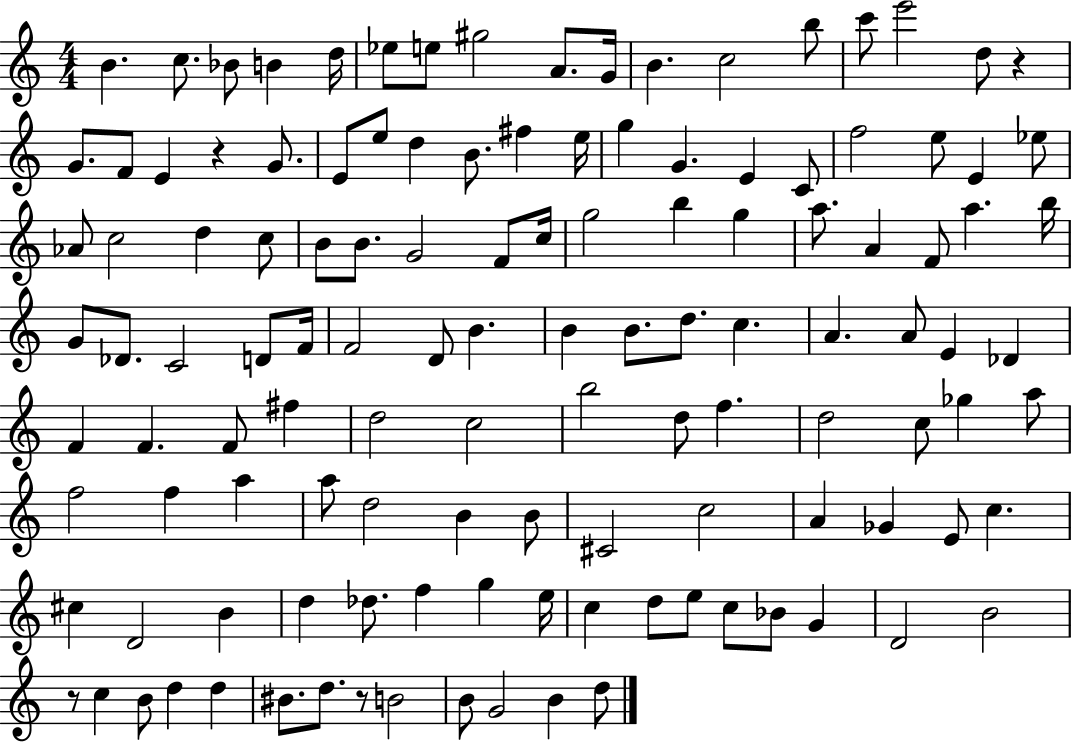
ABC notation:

X:1
T:
M:4/4
L:1/8
K:C
B3 c3/2 _B =B2 d/2 | _e =e ^g4 A3/2 =G/2 | B3 c4 b | c' e'4 d z2 |
G3/2 F E2 z2 G3/2 | E e d2 B3/2 ^f2 e/2 | g2 G3 E2 C | f4 e E2 _e |
_A c4 d2 c | B B3/2 G4 F c/2 | g4 b2 g2 | a3/2 A2 F a3 b/2 |
G _D3/2 C4 =D F/2 | F4 D B3 | B2 B3/2 d3/2 c3 | A3 A E2 _D2 |
F2 F3 F ^f2 | d4 c4 | b4 d f3 | d4 c _g2 a |
f4 f2 a2 | a d4 B2 B | ^C4 =c4 | A2 _G2 E c3 |
^c2 D4 B2 | d2 _d3/2 f2 g2 e/2 | c2 d e c _B G2 | D4 B4 |
z c2 B d2 d2 | ^B3/2 d3/2 z =B4 | B G4 B2 d |]